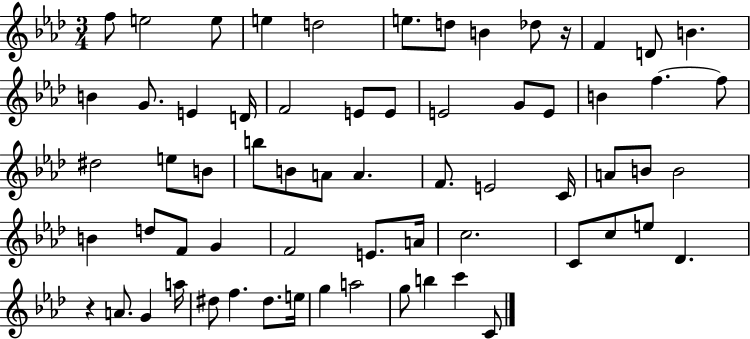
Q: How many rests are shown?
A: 2